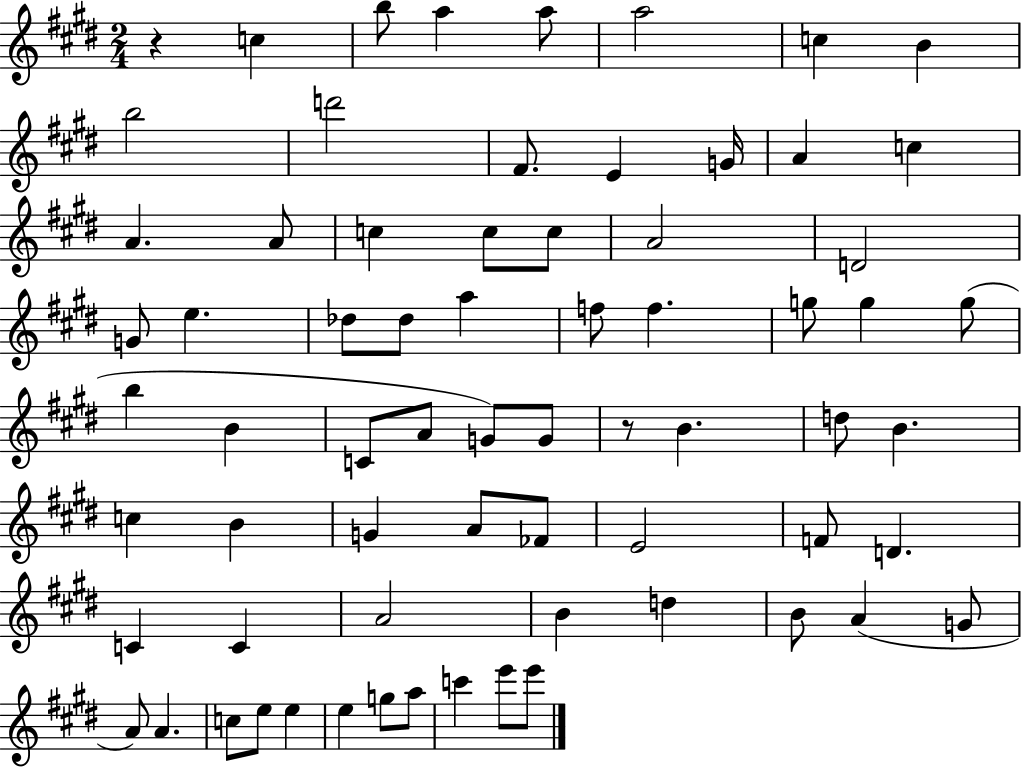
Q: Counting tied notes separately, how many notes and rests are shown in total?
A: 69